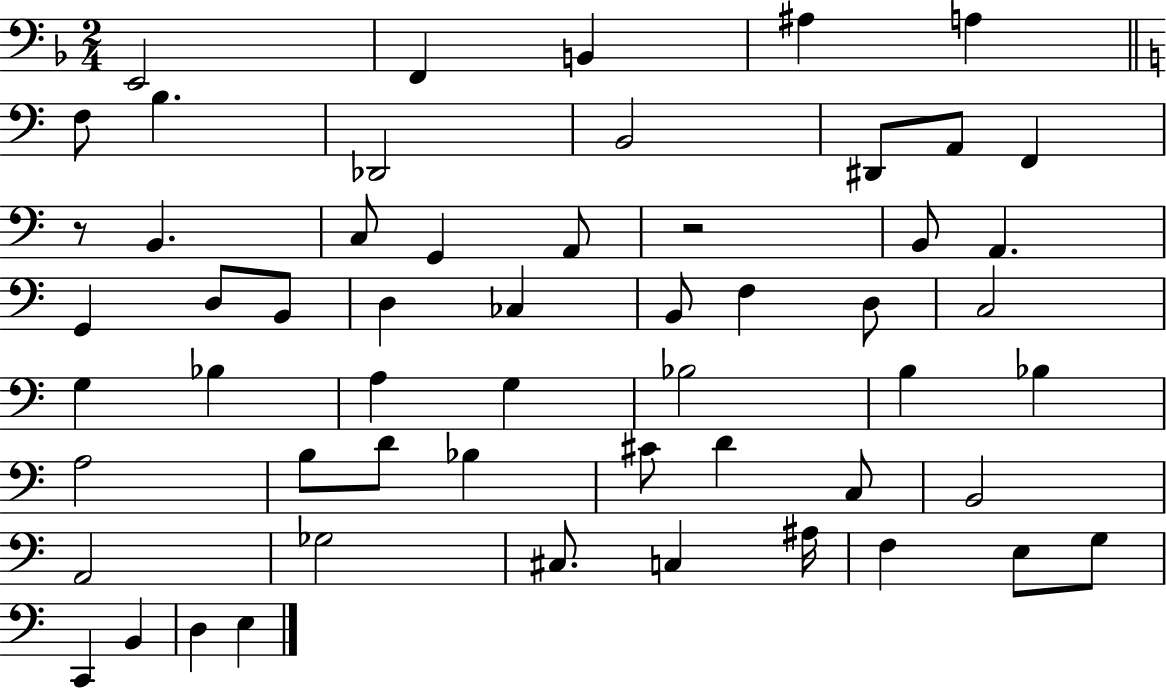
X:1
T:
M:2/4
L:1/8
K:F clef=bass
E,,4 | F,,2 =B,,2 | ^A,2 =A,2 ||
K:C clef=bass
F, B,3 | _D,,4 | B,,4 | ^D,, A,, F,,2 |
z B,,3 | C, G,,2 A,, | z4 | B,, A,,3 |
G,,2 D, B,, | D,2 _C,2 | B,, F,2 D, | C,4 |
G,2 _B,2 | A,2 G,2 | _B,4 | B,2 _B,2 |
A,4 | B, D _B,2 | ^C D2 =C, | B,,4 |
A,,4 | _G,4 | ^C,3/2 =C,2 ^A,/2 | F,2 E, G, |
C,,2 B,,2 | D,2 E,2 |]